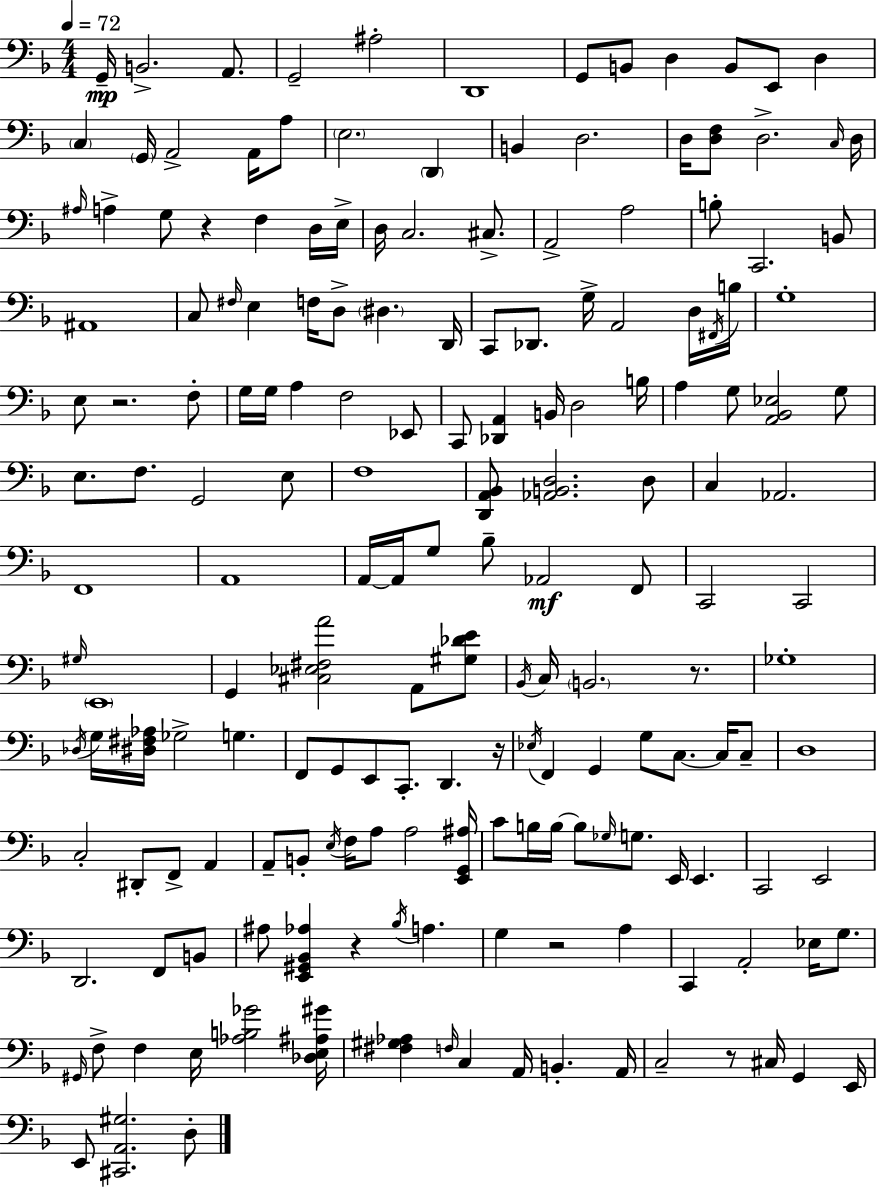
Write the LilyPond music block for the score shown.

{
  \clef bass
  \numericTimeSignature
  \time 4/4
  \key d \minor
  \tempo 4 = 72
  g,16--\mp b,2.-> a,8. | g,2-- ais2-. | d,1 | g,8 b,8 d4 b,8 e,8 d4 | \break \parenthesize c4 \parenthesize g,16 a,2-> a,16 a8 | \parenthesize e2. \parenthesize d,4 | b,4 d2. | d16 <d f>8 d2.-> \grace { c16 } d16 | \break \grace { ais16 } a4-> g8 r4 f4 d16 e16-> | d16 c2. cis8.-> | a,2-> a2 | b8-. c,2. b,8 | \break ais,1 | c8 \grace { fis16 } e4 f16 d8-> \parenthesize dis4. d,16 | c,8 des,8. g16-> a,2 d16 \acciaccatura { fis,16 } b16 | g1-. | \break e8 r2. f8-. | g16 g16 a4 f2 ees,8 | c,8 <des, a,>4 b,16 d2 b16 | a4 g8 <a, bes, ees>2 g8 | \break e8. f8. g,2 e8 | f1 | <d, a, bes,>8 <aes, b, d>2. d8 | c4 aes,2. | \break f,1 | a,1 | a,16~ a,16 g8 bes8-- aes,2\mf f,8 | c,2 c,2 | \break \grace { gis16 } \parenthesize e,1 | g,4 <cis ees fis a'>2 a,8 <gis des' e'>8 | \acciaccatura { bes,16 } c16 \parenthesize b,2. r8. | ges1-. | \break \acciaccatura { des16 } g16 <dis fis aes>16 ges2-> g4. | f,8 g,8 e,8 c,8.-. d,4. r16 | \acciaccatura { ees16 } f,4 g,4 g8 c8.~ c16 c8-- | d1 | \break c2-. dis,8-. f,8-> a,4 | a,8-- b,8-. \acciaccatura { e16 } f16 a8 a2 <e, g, ais>16 | c'8 b16 b16~ b8 \grace { ges16 } g8. e,16 e,4. | c,2 e,2 | \break d,2. f,8 b,8 | ais8 <e, gis, bes, aes>4 r4 \acciaccatura { bes16 } a4. | g4 r2 a4 | c,4 a,2-. ees16 g8. | \break \grace { gis,16 } f8-> f4 e16 <aes b ges'>2 <des e ais gis'>16 | <fis gis aes>4 \grace { f16 } c4 a,16 b,4.-. a,16 | c2-- r8 cis16 g,4 e,16 | e,8 <cis, a, gis>2. d8-. | \break \bar "|."
}